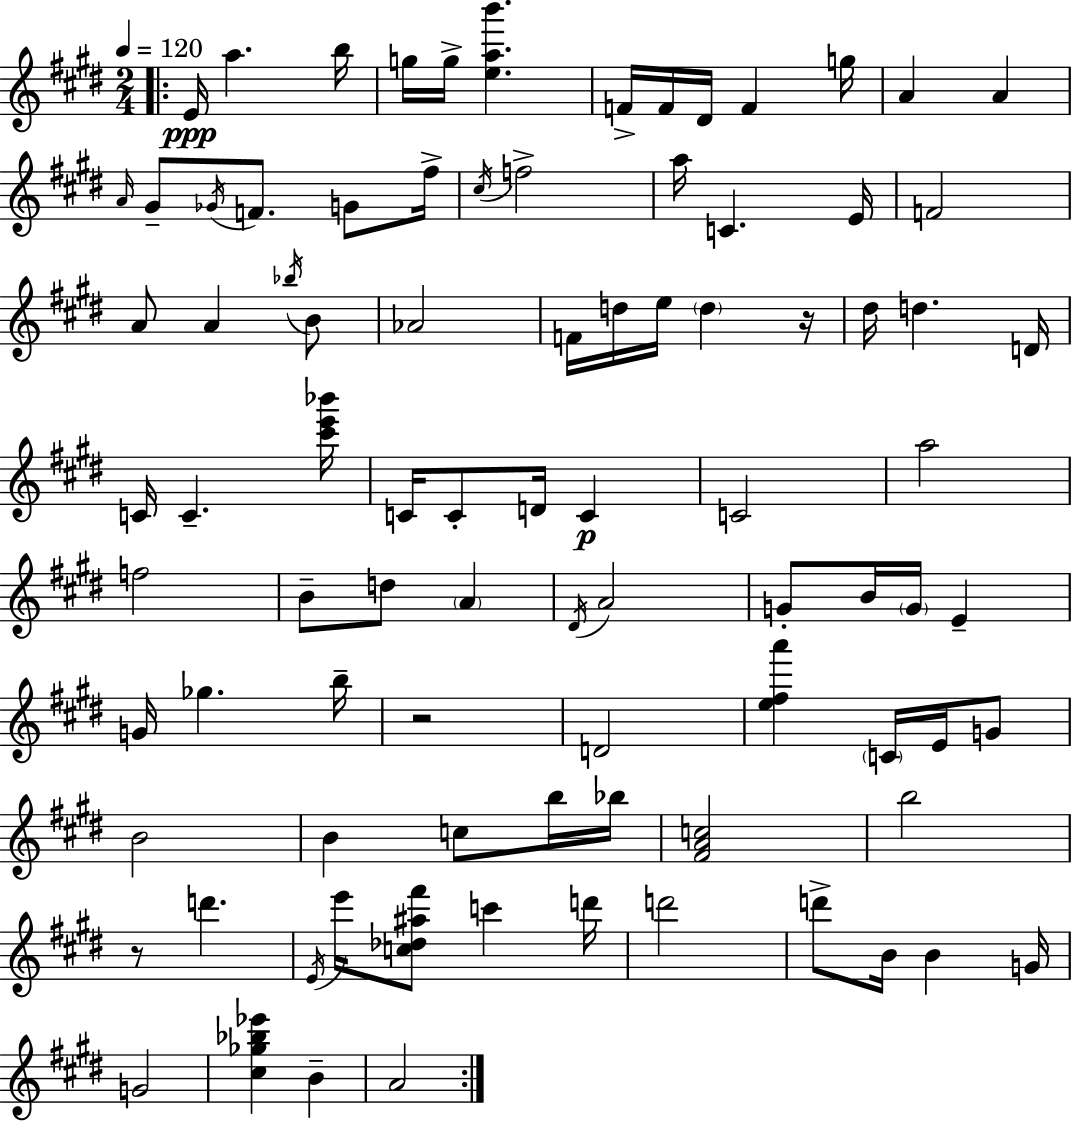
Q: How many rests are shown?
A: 3